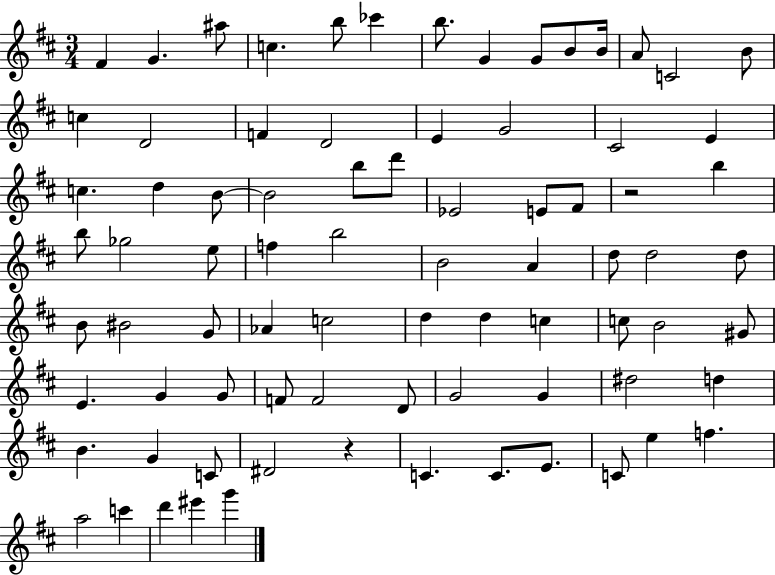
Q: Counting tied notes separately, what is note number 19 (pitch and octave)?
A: E4